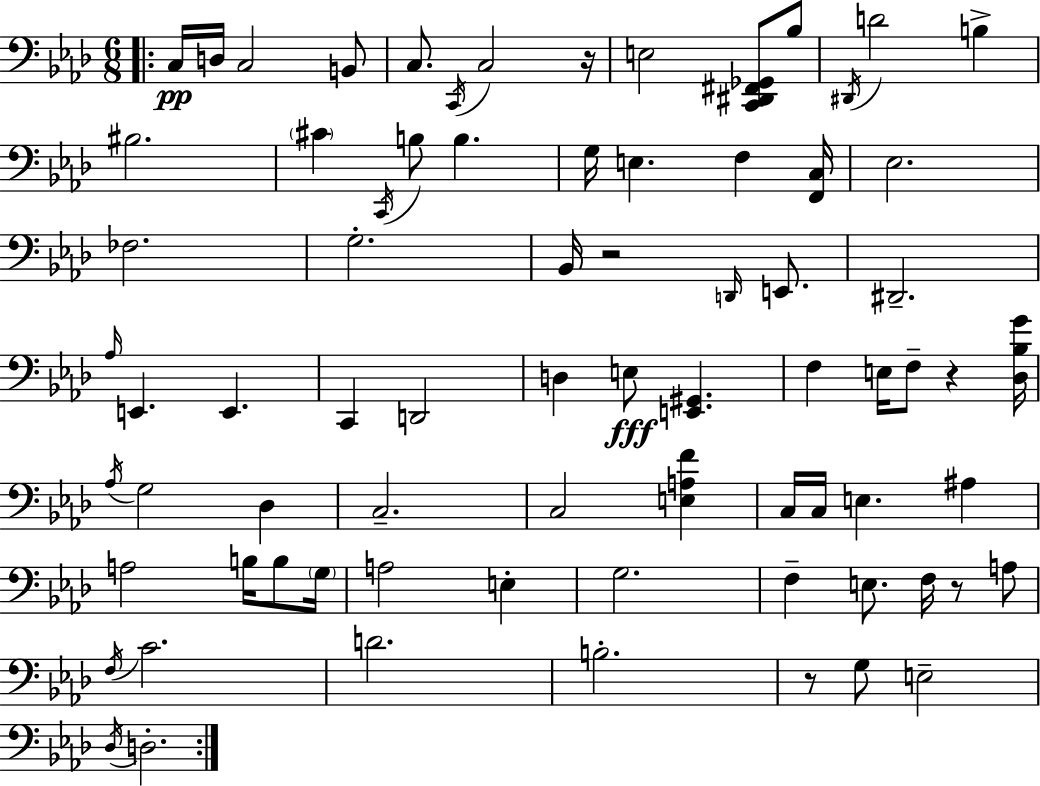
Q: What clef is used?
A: bass